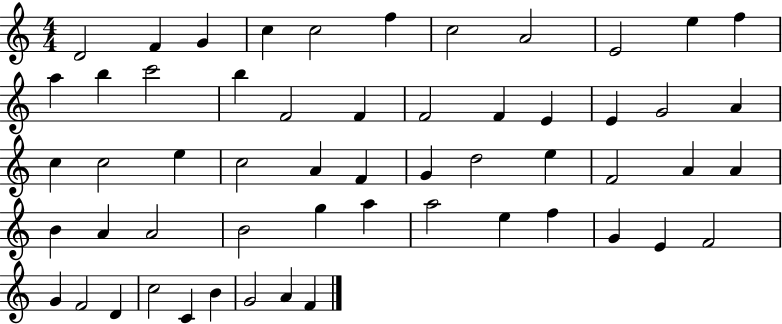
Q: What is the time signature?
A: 4/4